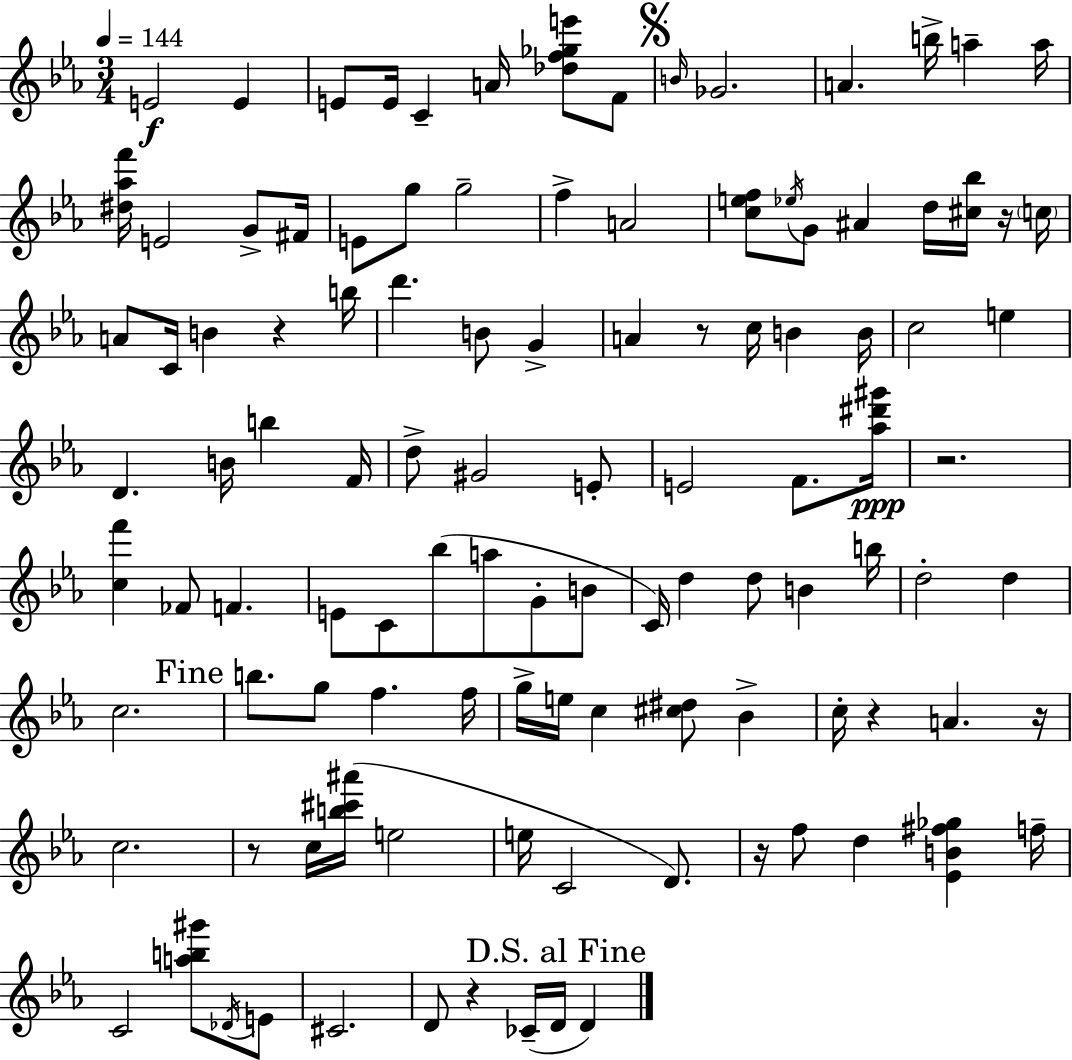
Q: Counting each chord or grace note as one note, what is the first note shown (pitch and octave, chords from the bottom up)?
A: E4